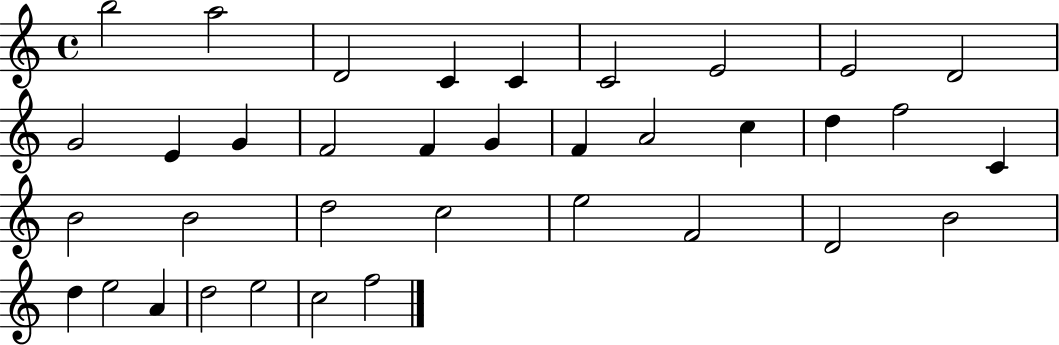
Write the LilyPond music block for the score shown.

{
  \clef treble
  \time 4/4
  \defaultTimeSignature
  \key c \major
  b''2 a''2 | d'2 c'4 c'4 | c'2 e'2 | e'2 d'2 | \break g'2 e'4 g'4 | f'2 f'4 g'4 | f'4 a'2 c''4 | d''4 f''2 c'4 | \break b'2 b'2 | d''2 c''2 | e''2 f'2 | d'2 b'2 | \break d''4 e''2 a'4 | d''2 e''2 | c''2 f''2 | \bar "|."
}